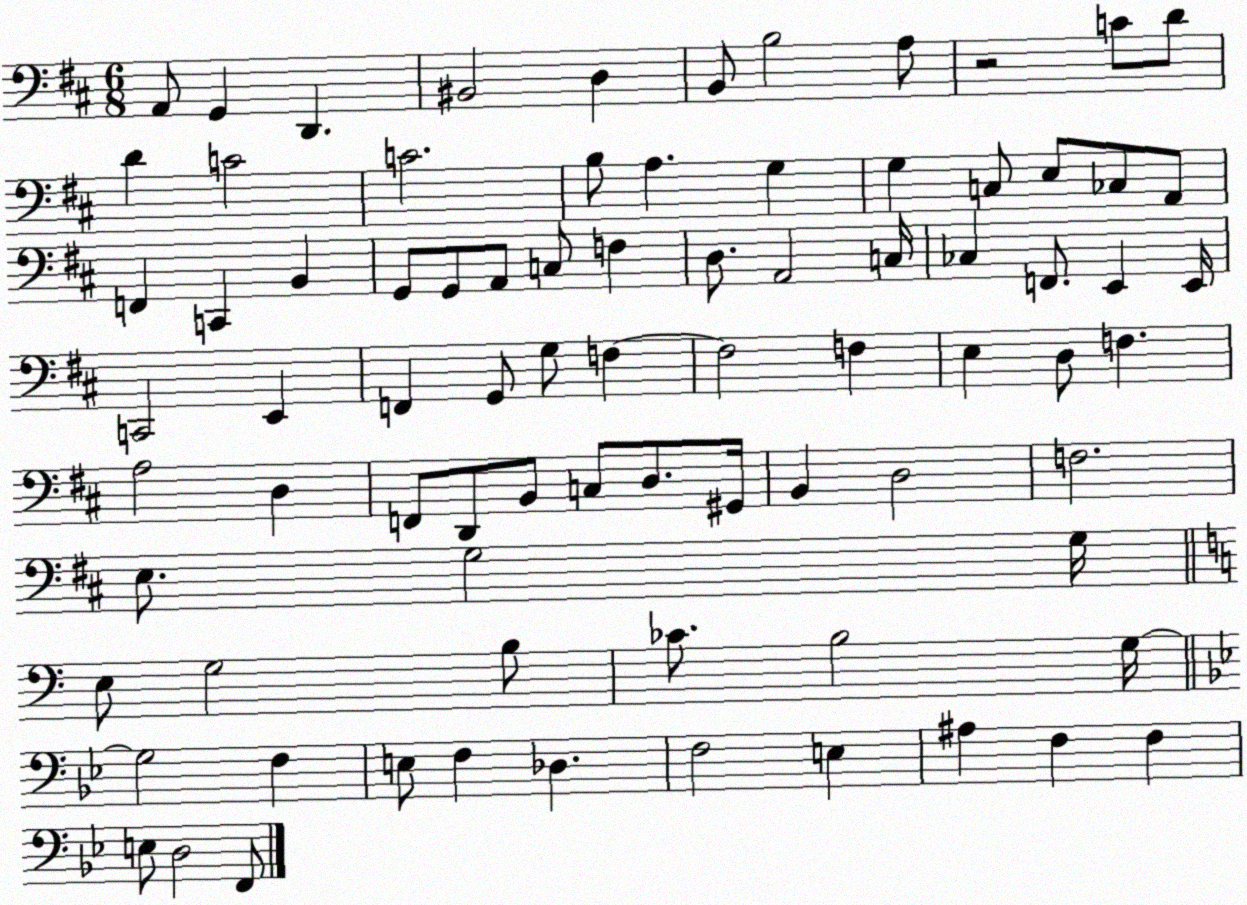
X:1
T:
M:6/8
L:1/8
K:D clef=bass
A,, G,,2 D,,3 | ^B,,4 D,2 | B,, B,4 A, | z4 =C D |
D2 =C4 | =C6 | B, A,3 G,2 | G,2 =C, E, _C, A,, |
=F,,2 =C,,2 B,,2 | G,, G,, A,, =C, =F,2 | D,3/2 A,,4 =C,/2 | _C,2 =F,,3/2 E,,2 E,,/2 |
=C,,4 E,,2 | =F,,2 G,, G, =F,2- | =F,4 =F,2 | E,2 D, =F,3 |
A,4 D,2 | =F,, D,, B,, =C, D,3/2 ^G,,/2 | B,,2 D,4 | =F,6 |
E,3/2 G,4 G,/2 ||
K:Am clef=bass
E, G,4 B, | _C3/2 B,4 G,/2- ||
K:Bb clef=bass
G,4 F,2 | =E, F,2 _D,3 | F,4 =E,2 | ^A,2 F,2 F,2 |
=E, D,4 F,, |]